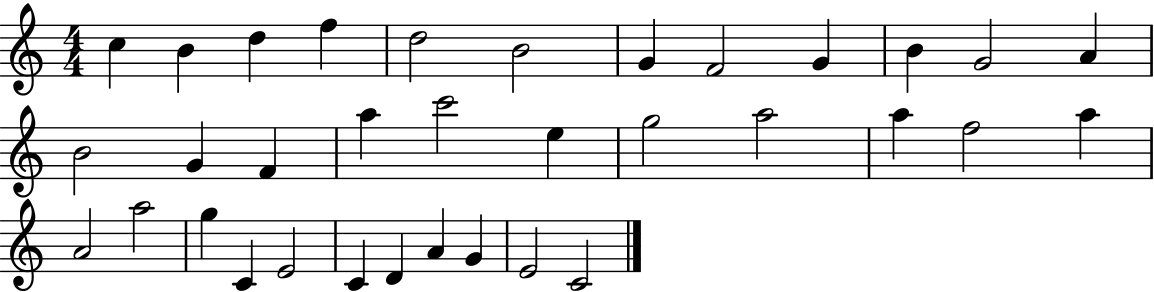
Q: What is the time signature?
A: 4/4